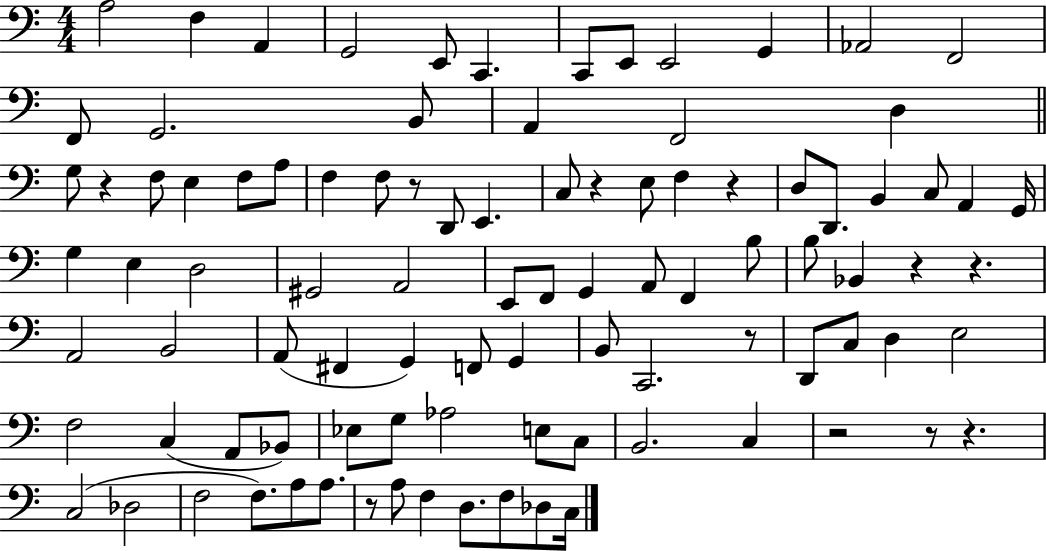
A3/h F3/q A2/q G2/h E2/e C2/q. C2/e E2/e E2/h G2/q Ab2/h F2/h F2/e G2/h. B2/e A2/q F2/h D3/q G3/e R/q F3/e E3/q F3/e A3/e F3/q F3/e R/e D2/e E2/q. C3/e R/q E3/e F3/q R/q D3/e D2/e. B2/q C3/e A2/q G2/s G3/q E3/q D3/h G#2/h A2/h E2/e F2/e G2/q A2/e F2/q B3/e B3/e Bb2/q R/q R/q. A2/h B2/h A2/e F#2/q G2/q F2/e G2/q B2/e C2/h. R/e D2/e C3/e D3/q E3/h F3/h C3/q A2/e Bb2/e Eb3/e G3/e Ab3/h E3/e C3/e B2/h. C3/q R/h R/e R/q. C3/h Db3/h F3/h F3/e. A3/e A3/e. R/e A3/e F3/q D3/e. F3/e Db3/e C3/s